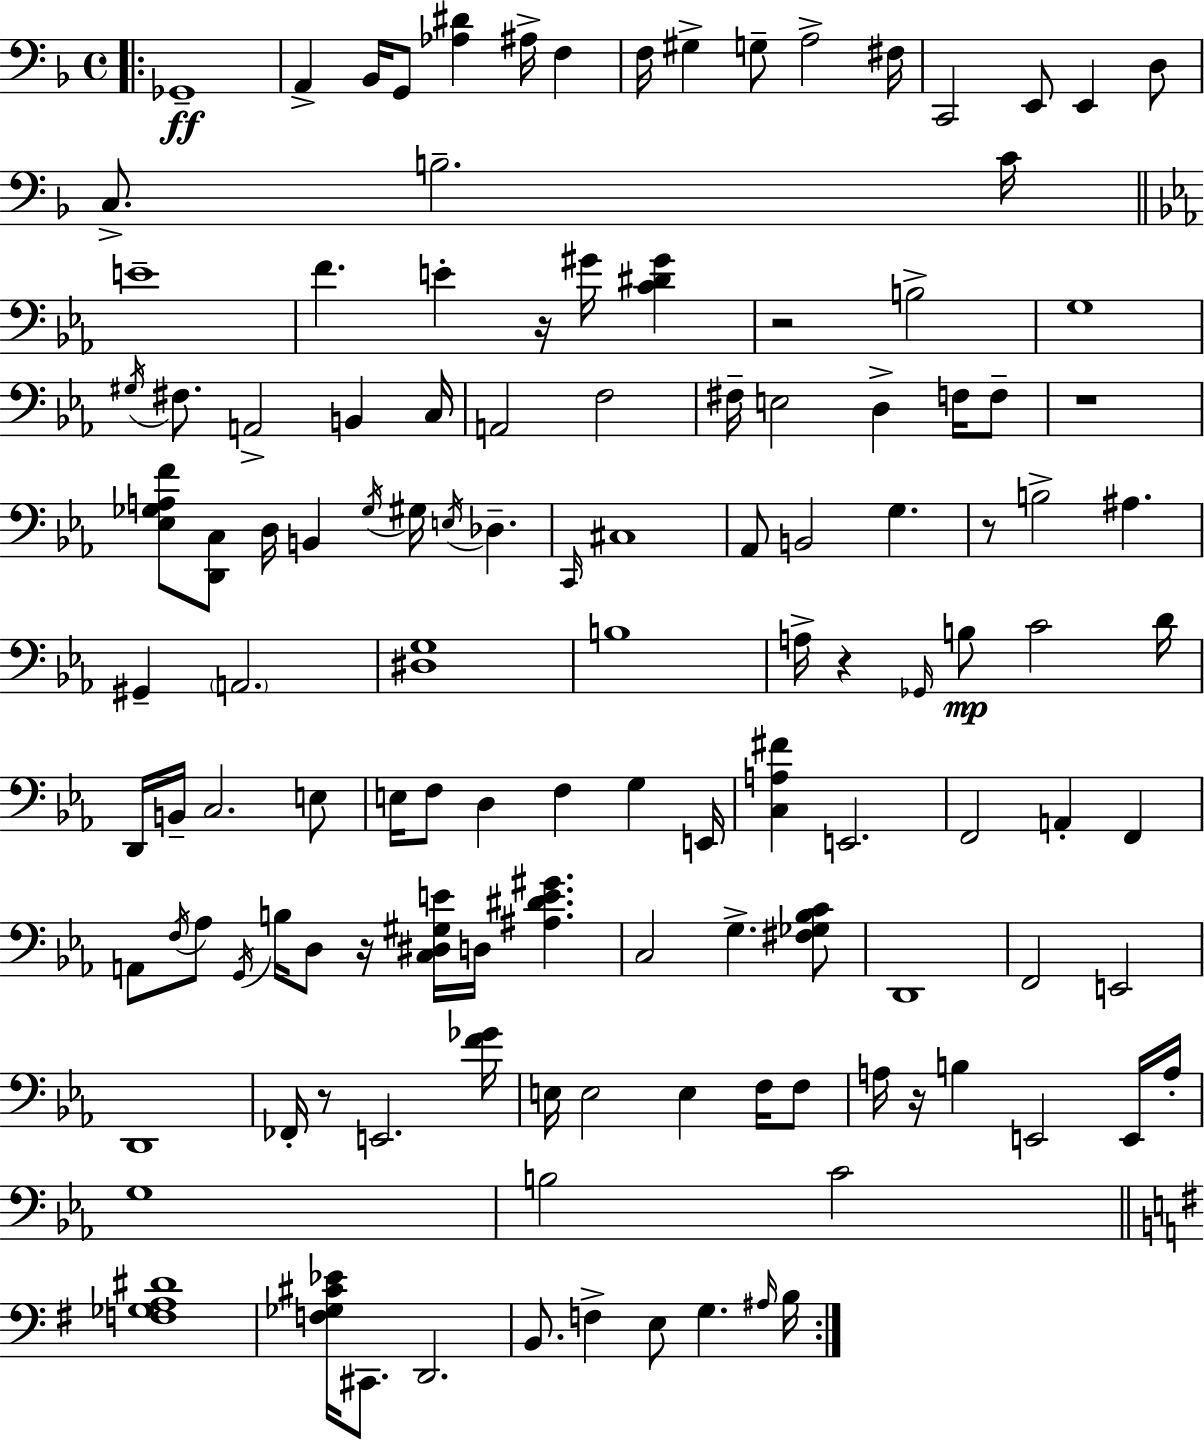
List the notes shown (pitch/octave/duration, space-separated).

Gb2/w A2/q Bb2/s G2/e [Ab3,D#4]/q A#3/s F3/q F3/s G#3/q G3/e A3/h F#3/s C2/h E2/e E2/q D3/e C3/e. B3/h. C4/s E4/w F4/q. E4/q R/s G#4/s [C4,D#4,G#4]/q R/h B3/h G3/w {G#3/s} F#3/e. A2/h B2/q C3/s A2/h F3/h F#3/s E3/h D3/q F3/s F3/e R/w [Eb3,Gb3,A3,F4]/e [D2,C3]/e D3/s B2/q {Gb3/s} G#3/s {E3/s} Db3/q. {C2/s} C#3/w Ab2/e B2/h G3/q. R/e B3/h A#3/q. G#2/q A2/h. [D#3,G3]/w B3/w A3/s R/q {Gb2/s} B3/e C4/h D4/s D2/s B2/s C3/h. E3/e E3/s F3/e D3/q F3/q G3/q E2/s [C3,A3,F#4]/q E2/h. F2/h A2/q F2/q A2/e {F3/s} Ab3/e {G2/s} B3/s D3/e R/s [C3,D#3,G#3,E4]/s D3/s [A#3,D#4,E4,G#4]/q. C3/h G3/q. [F#3,Gb3,Bb3,C4]/e D2/w F2/h E2/h D2/w Fb2/s R/e E2/h. [F4,Gb4]/s E3/s E3/h E3/q F3/s F3/e A3/s R/s B3/q E2/h E2/s A3/s G3/w B3/h C4/h [F3,Gb3,A3,D#4]/w [F3,Gb3,C#4,Eb4]/s C#2/e. D2/h. B2/e. F3/q E3/e G3/q. {A#3/s} B3/s